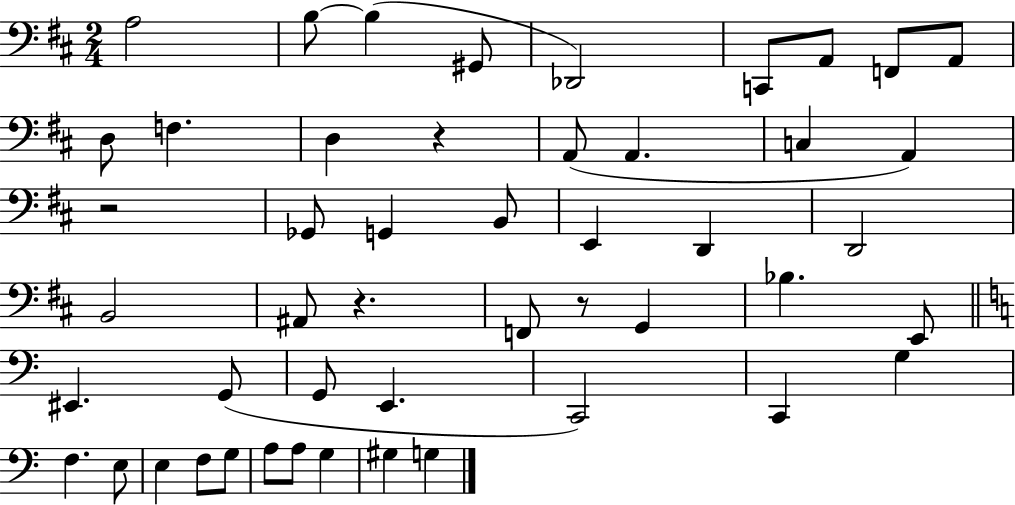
X:1
T:
M:2/4
L:1/8
K:D clef=bass
A,4 | B,- (B,2 ^G,, | _D,,4) | =C,, A,, =F,, A,, |
D, =F,3 | D,2 z2 | (A,, A,,3 | =C,2 A,,2) |
z4 | _G,, =G,,2 B,, | E,,2 D,,2 | D,,4 |
B,,4 | ^A,, z3 | =F,, z G,,2 | _B,3 E,, ||
K:C clef=bass
^E,,3 (G,, | G,, E,,3 | C,,4) | C,,2 G,2 |
F,3 E, | E,2 F, G, | A, A, G,2 | ^G,2 =G,2 |]